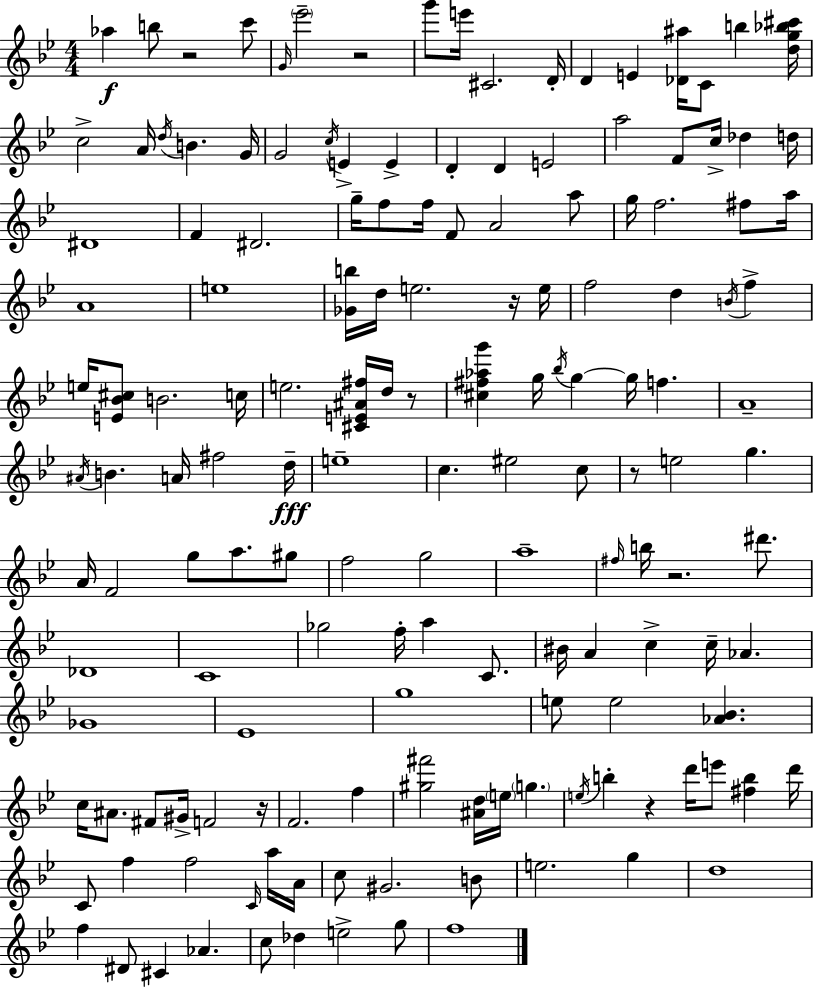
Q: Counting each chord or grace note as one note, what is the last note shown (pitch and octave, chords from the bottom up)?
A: F5